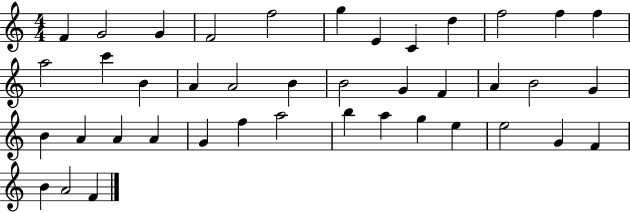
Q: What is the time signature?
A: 4/4